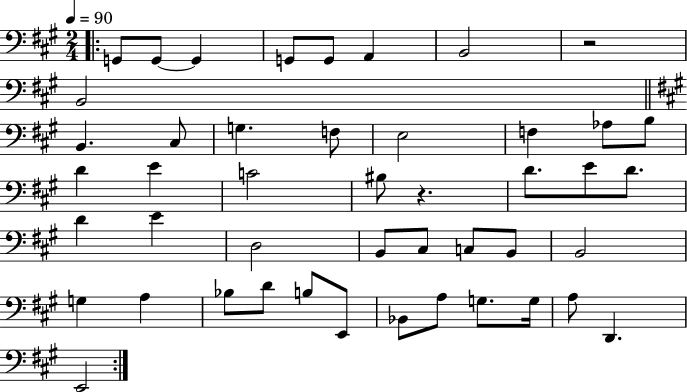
G2/e G2/e G2/q G2/e G2/e A2/q B2/h R/h B2/h B2/q. C#3/e G3/q. F3/e E3/h F3/q Ab3/e B3/e D4/q E4/q C4/h B#3/e R/q. D4/e. E4/e D4/e. D4/q E4/q D3/h B2/e C#3/e C3/e B2/e B2/h G3/q A3/q Bb3/e D4/e B3/e E2/e Bb2/e A3/e G3/e. G3/s A3/e D2/q. E2/h